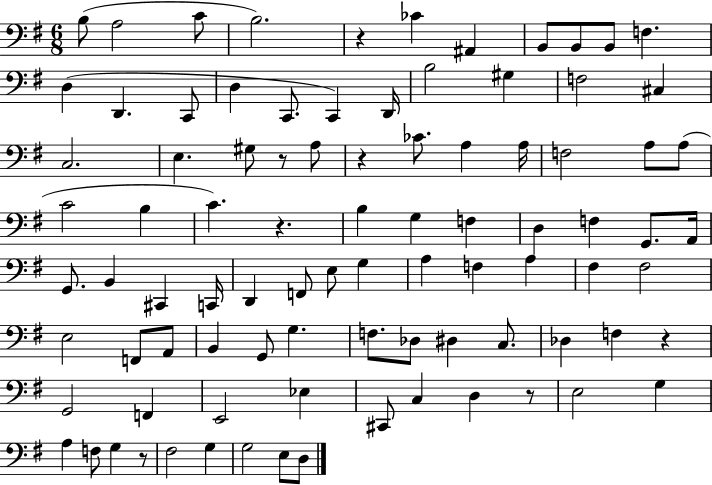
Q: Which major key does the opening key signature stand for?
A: G major